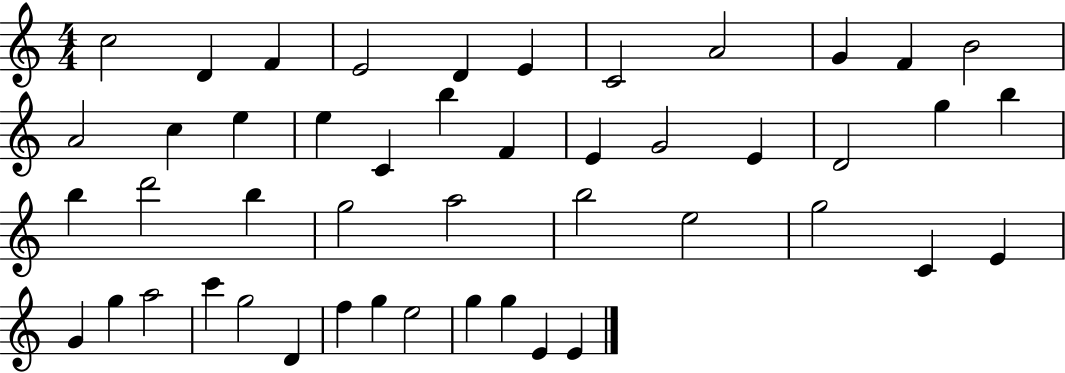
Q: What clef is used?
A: treble